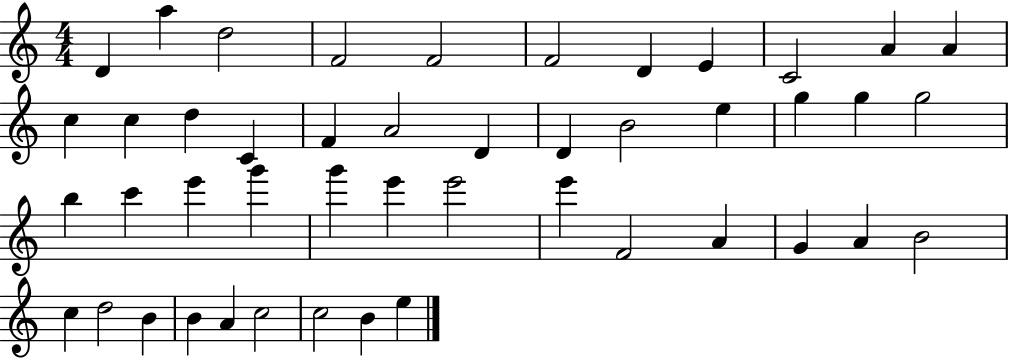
X:1
T:
M:4/4
L:1/8
K:C
D2 a2 d4 | F4 F4 | F4 D2 E2 | C4 A2 A2 |
c2 c2 d2 C2 | F2 A4 D2 | D2 B4 e2 | g2 g2 g4 |
b2 c'2 e'2 g'2 | g'2 e'2 e'4 | e'2 F4 A2 | G2 A2 B4 |
c2 d4 B2 | B2 A2 c4 | c4 B2 e2 |]